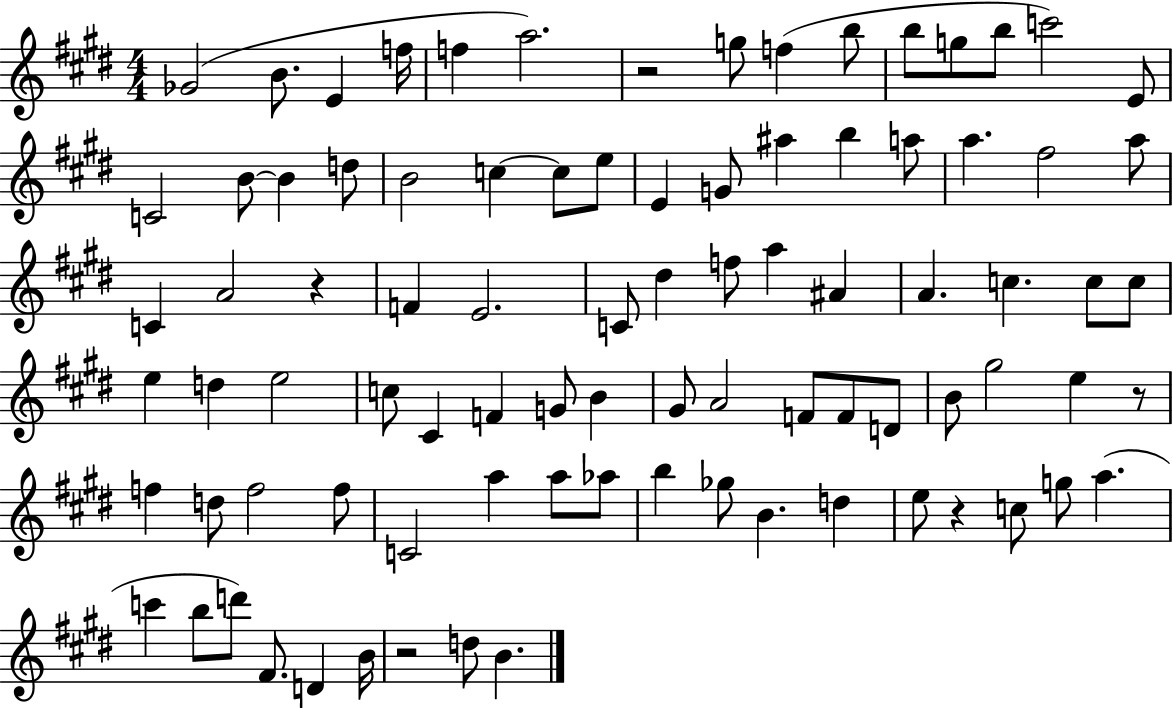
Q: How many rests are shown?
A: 5